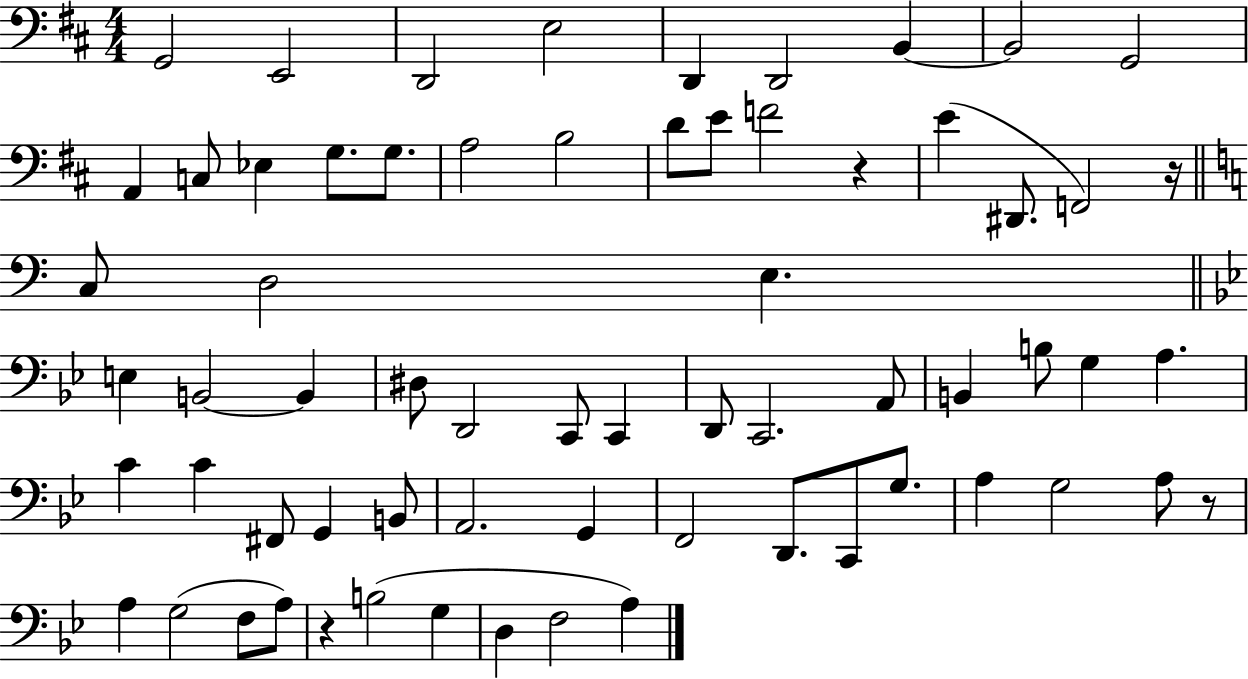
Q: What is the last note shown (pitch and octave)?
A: A3